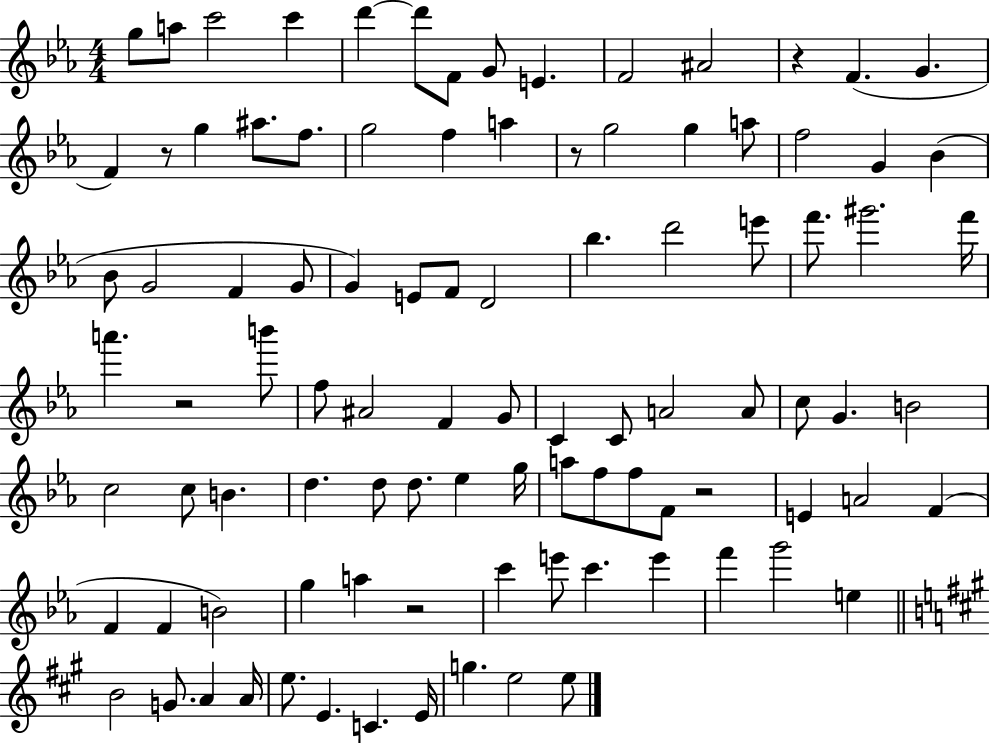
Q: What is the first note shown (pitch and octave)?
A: G5